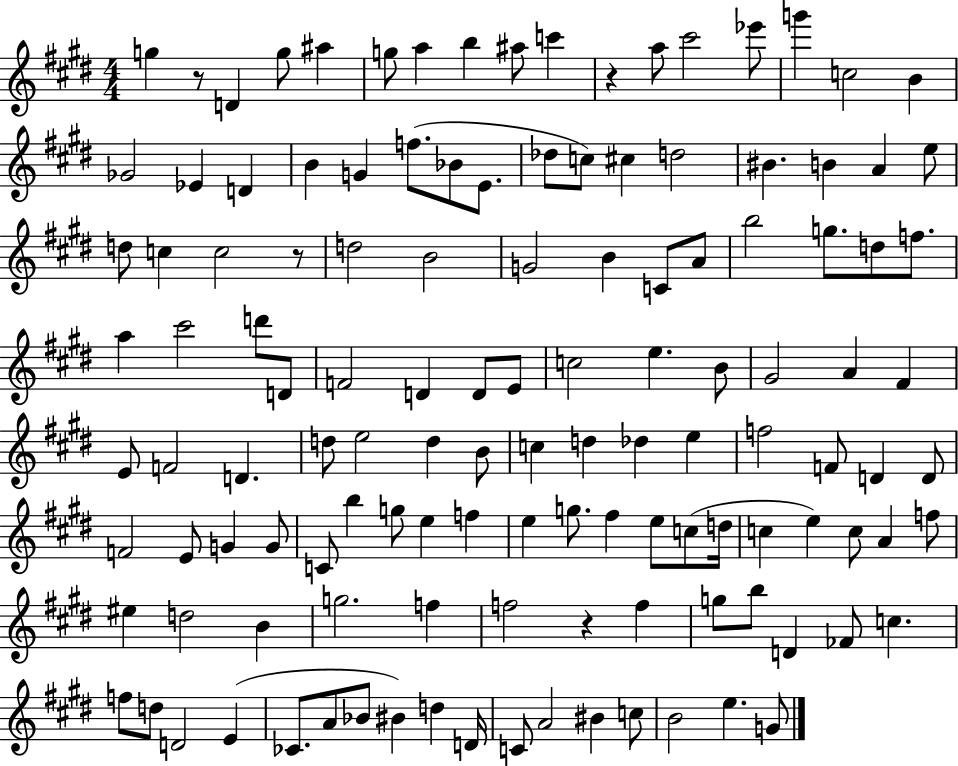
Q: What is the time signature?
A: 4/4